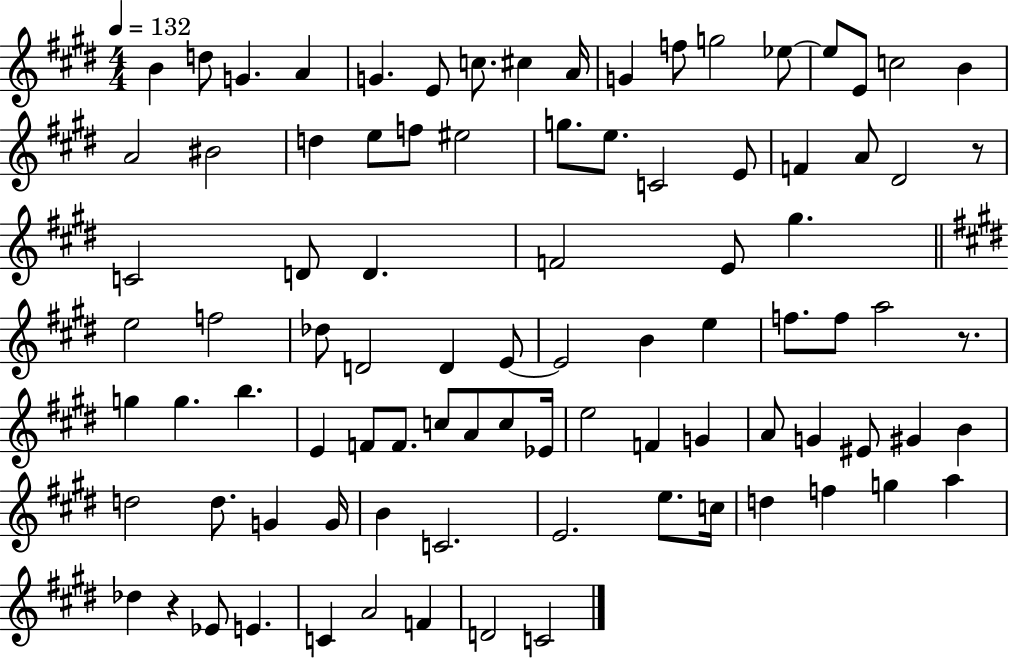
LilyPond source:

{
  \clef treble
  \numericTimeSignature
  \time 4/4
  \key e \major
  \tempo 4 = 132
  b'4 d''8 g'4. a'4 | g'4. e'8 c''8. cis''4 a'16 | g'4 f''8 g''2 ees''8~ | ees''8 e'8 c''2 b'4 | \break a'2 bis'2 | d''4 e''8 f''8 eis''2 | g''8. e''8. c'2 e'8 | f'4 a'8 dis'2 r8 | \break c'2 d'8 d'4. | f'2 e'8 gis''4. | \bar "||" \break \key e \major e''2 f''2 | des''8 d'2 d'4 e'8~ | e'2 b'4 e''4 | f''8. f''8 a''2 r8. | \break g''4 g''4. b''4. | e'4 f'8 f'8. c''8 a'8 c''8 ees'16 | e''2 f'4 g'4 | a'8 g'4 eis'8 gis'4 b'4 | \break d''2 d''8. g'4 g'16 | b'4 c'2. | e'2. e''8. c''16 | d''4 f''4 g''4 a''4 | \break des''4 r4 ees'8 e'4. | c'4 a'2 f'4 | d'2 c'2 | \bar "|."
}